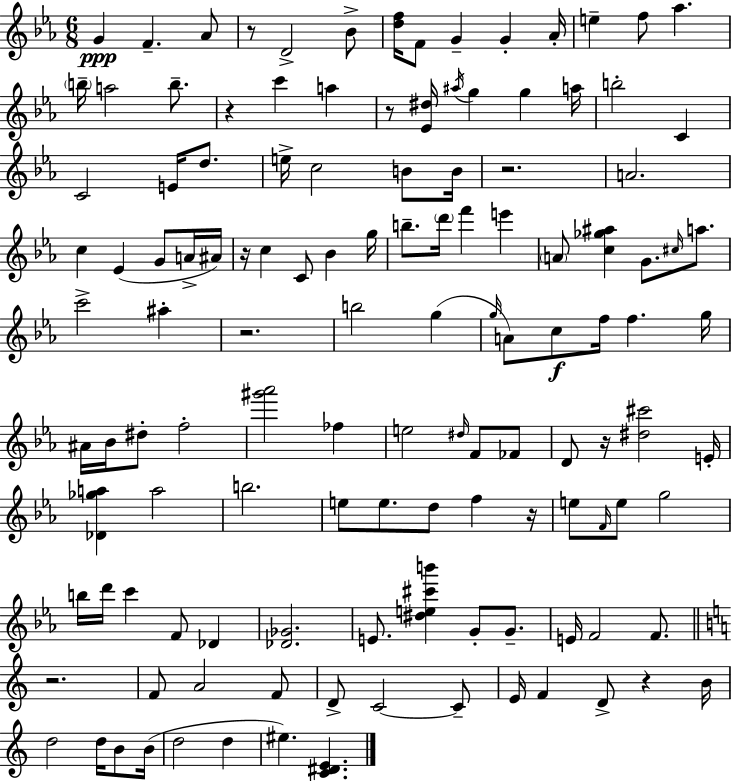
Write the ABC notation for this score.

X:1
T:
M:6/8
L:1/8
K:Cm
!ppp!G2 !tenuto!F3 A | z !accent!D4 !accent!B | [df]/2 F !tenuto!G2 .G2 .A/2 | !tenuto!=e2 f a3 |
!tenuto!=b/2 =a4 !tenuto!=b3/2 | z2 c'2 =a2 | z [E^d]/2 {/^a/2} g2 g2 =a/2 | .=b4 C2 |
C4 =E/2 d3/2 | !accent!=e/2 c4 =B =B/2 | z6 | =A6 |
c2 (E2 G !accent!=A/2 ^A/2) | z/2 c2 C B2 g/2 | !tenuto!=b3/2 d'/2 f'2 =e'2 | =A [c_g^a]2 =G3/2 {^c/2} =a3/2 |
!accent!c'4 .^a2 | z6 | =b4 (g2 | {g/2} =A) !f!c f/2 f3 g/2 |
^A/2 B/2 .^d .f4 | [^g'a']4 _f2 | =e4 {^d/2} F _F | D z/2 [^d^c']4 .=E/2 |
[_D_g=a]2 =a4 | =b6 | =e =e3/2 d f2 z/2 | =e {F/2} =e g4 |
=b/2 d'/2 c'2 F _D2 | [_D_G]6 | =E3/2 [^d=e^c'=b']2 .G !tenuto!G3/2 | =E/2 F4 F3/2 ||
K:C
z6 | F A4 F | !accent!D C4- !tenuto!C | E/2 F2 !accent!D z2 B/2 |
d4 d/2 B (B/2 | d4 d2 | ^e3) [C^D=E]3 |]